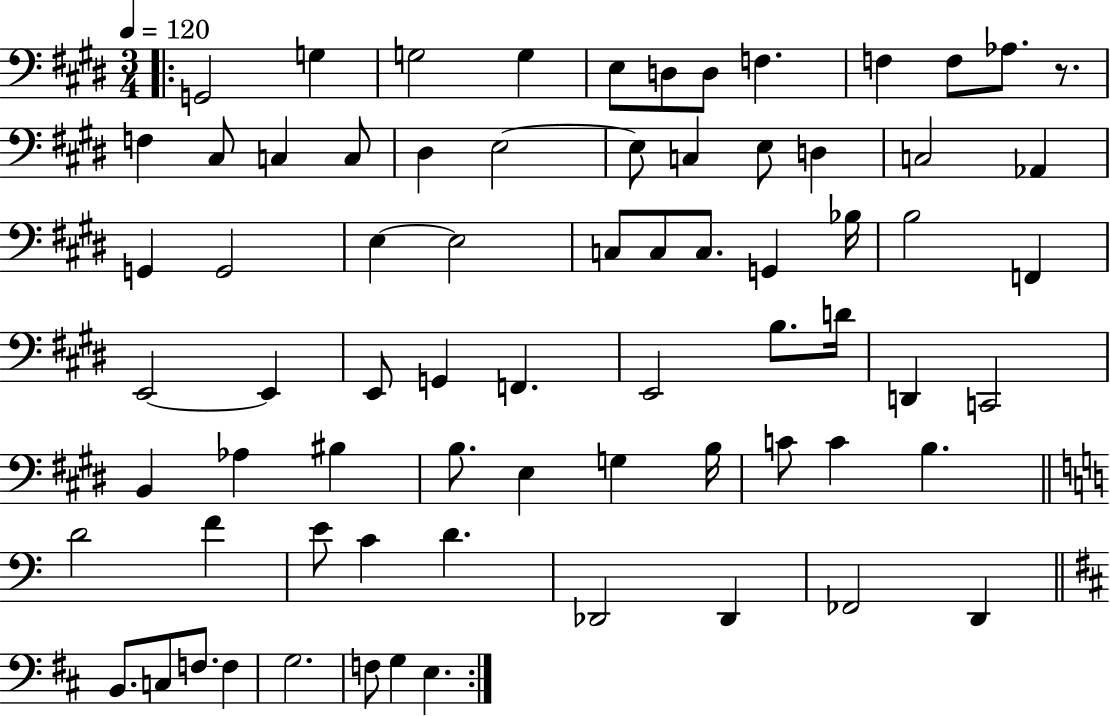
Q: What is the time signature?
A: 3/4